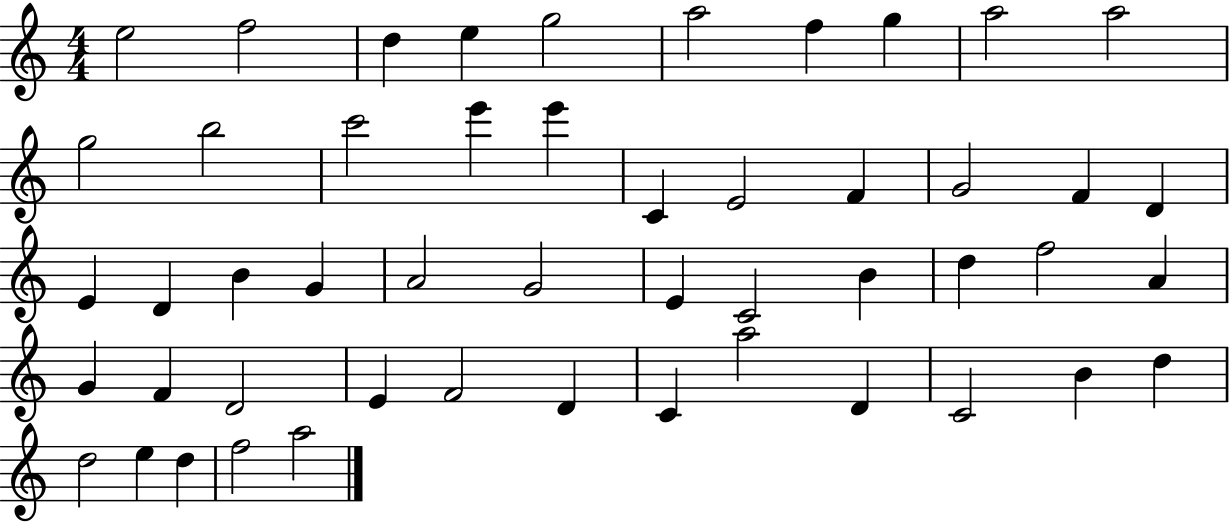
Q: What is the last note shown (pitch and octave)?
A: A5